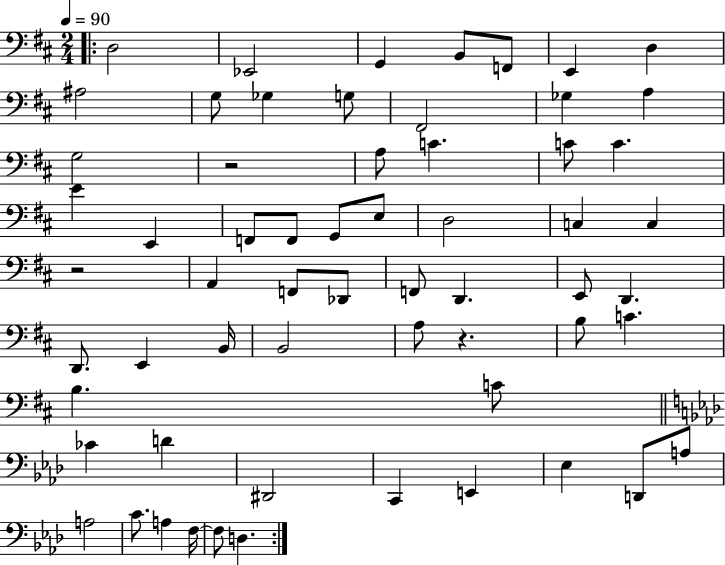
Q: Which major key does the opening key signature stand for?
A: D major